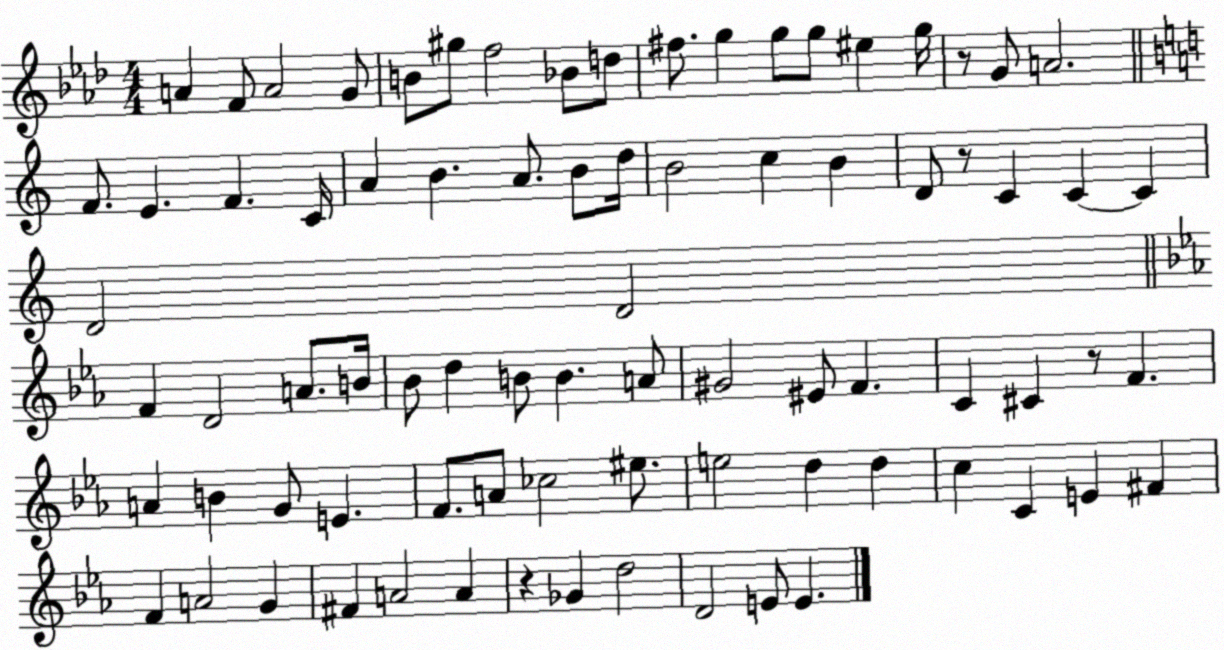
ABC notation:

X:1
T:
M:4/4
L:1/8
K:Ab
=A2 F =A4 G | =B ^g f4 _B =d | ^f3/2 g2 g g ^e2 g/2 | z G =A6 ||
K:C
F3/2 E3 F3 C/2 | A2 B3 A3/2 B d/2 | B4 c2 B2 | D z C2 C2- C2 |
D4 D4 ||
K:Cm
F2 D4 =A3/2 =B/2 | B d2 =B =B3 =A | ^G4 ^E F3 | C2 ^C2 z F3 |
=A2 =B2 G =E3 | F3/2 =A _c4 ^e3/2 | =e4 d2 d2 | c2 C2 =E2 ^F2 |
F2 =A4 G2 | ^F2 =A4 =A2 | z2 _G2 d4 | D4 =E =E3 |]